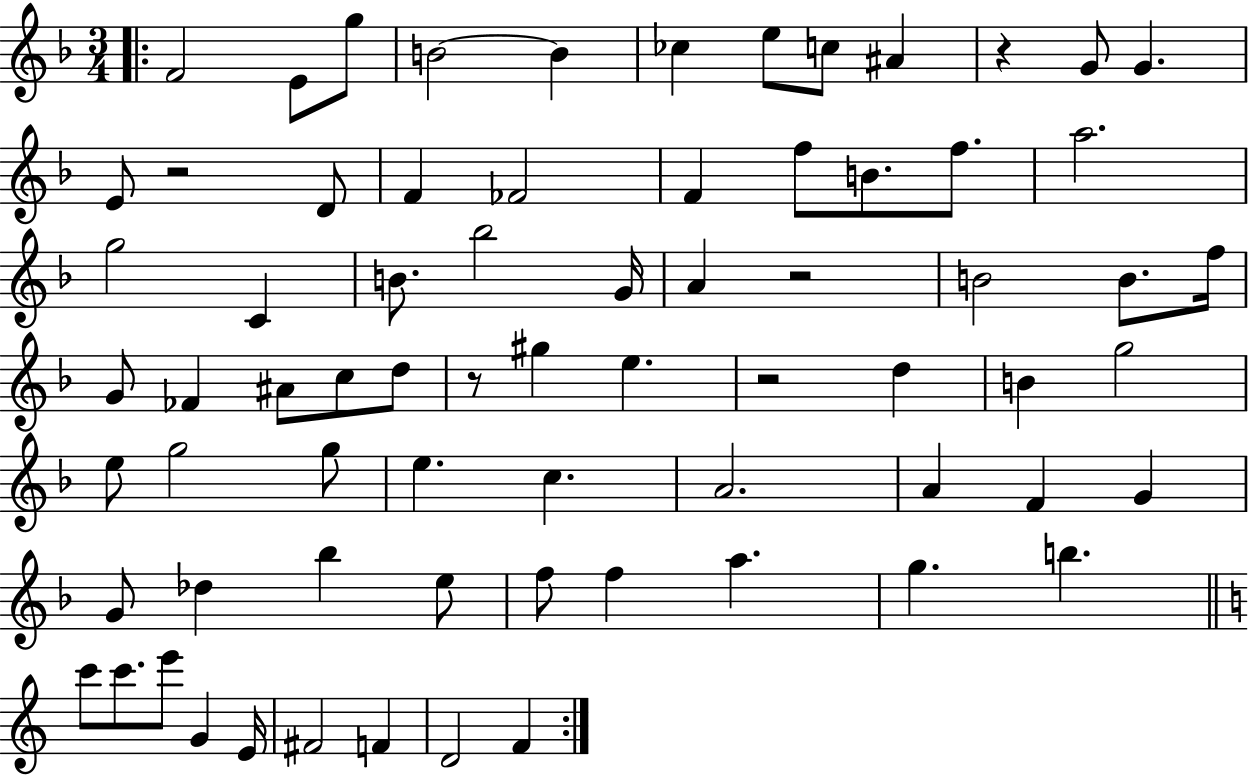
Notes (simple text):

F4/h E4/e G5/e B4/h B4/q Cb5/q E5/e C5/e A#4/q R/q G4/e G4/q. E4/e R/h D4/e F4/q Fb4/h F4/q F5/e B4/e. F5/e. A5/h. G5/h C4/q B4/e. Bb5/h G4/s A4/q R/h B4/h B4/e. F5/s G4/e Fb4/q A#4/e C5/e D5/e R/e G#5/q E5/q. R/h D5/q B4/q G5/h E5/e G5/h G5/e E5/q. C5/q. A4/h. A4/q F4/q G4/q G4/e Db5/q Bb5/q E5/e F5/e F5/q A5/q. G5/q. B5/q. C6/e C6/e. E6/e G4/q E4/s F#4/h F4/q D4/h F4/q